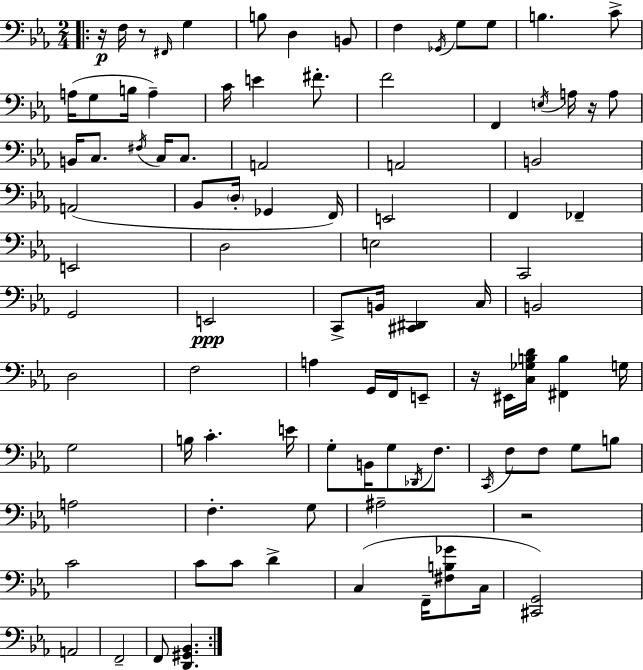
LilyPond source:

{
  \clef bass
  \numericTimeSignature
  \time 2/4
  \key ees \major
  \repeat volta 2 { \bar ".|:" r16\p f16 r8 \grace { fis,16 } g4 | b8 d4 b,8 | f4 \acciaccatura { ges,16 } g8 g8 | b4. c'8-> | \break a16( g8 b16 a4--) | c'16 e'4 fis'8.-. | f'2 | f,4 \acciaccatura { e16 } a16 r16 a8 | \break b,16 c8. \acciaccatura { fis16 } c16 c8. | a,2 | a,2 | b,2 | \break a,2( | bes,8 \parenthesize d16-. ges,4 f,16) | e,2 | f,4 fes,4-- | \break e,2 | d2 | e2 | c,2 | \break g,2 | e,2\ppp | c,8-> b,16 <cis, dis,>4 c16 | b,2 | \break d2 | f2 | a4 g,16 f,16 e,8-- | r16 eis,16 <c ges b d'>16 <fis, b>4 g16 | \break g2 | b16 c'4.-. e'16 | g8-. b,16 g8 \acciaccatura { des,16 } f8. | \acciaccatura { c,16 } f8 f8 g8 b8 | \break a2 | f4.-. g8 | ais2-- | r2 | \break c'2 | c'8 c'8 d'4-> | c4( f,16-- <fis b ges'>8 c16 | <cis, g,>2) | \break a,2 | f,2-- | f,8 <d, gis, bes,>4. | }
}